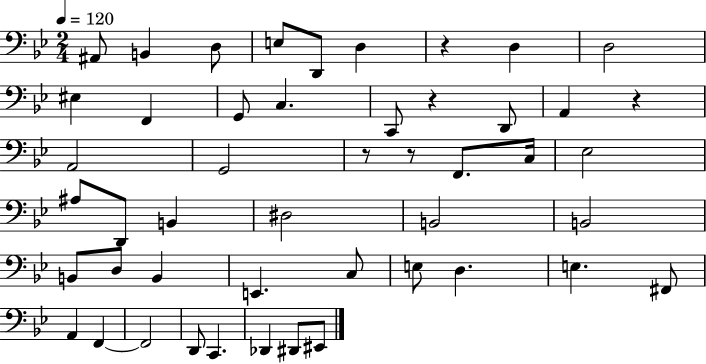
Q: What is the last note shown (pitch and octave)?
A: E#2